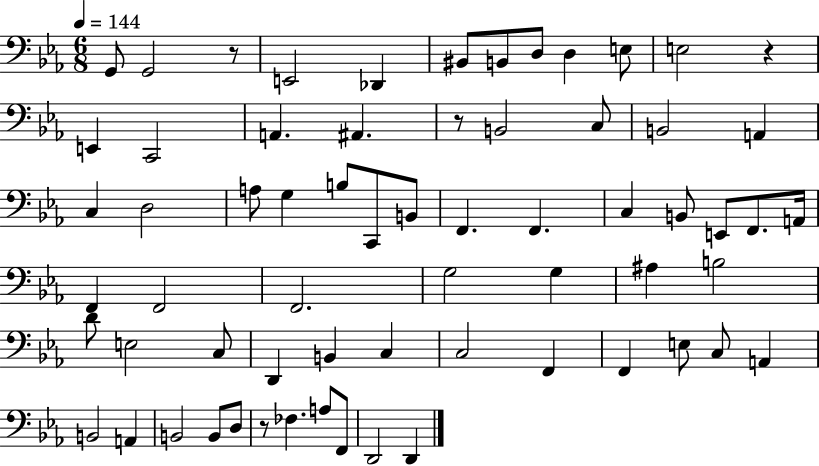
G2/e G2/h R/e E2/h Db2/q B#2/e B2/e D3/e D3/q E3/e E3/h R/q E2/q C2/h A2/q. A#2/q. R/e B2/h C3/e B2/h A2/q C3/q D3/h A3/e G3/q B3/e C2/e B2/e F2/q. F2/q. C3/q B2/e E2/e F2/e. A2/s F2/q F2/h F2/h. G3/h G3/q A#3/q B3/h D4/e E3/h C3/e D2/q B2/q C3/q C3/h F2/q F2/q E3/e C3/e A2/q B2/h A2/q B2/h B2/e D3/e R/e Fb3/q. A3/e F2/e D2/h D2/q